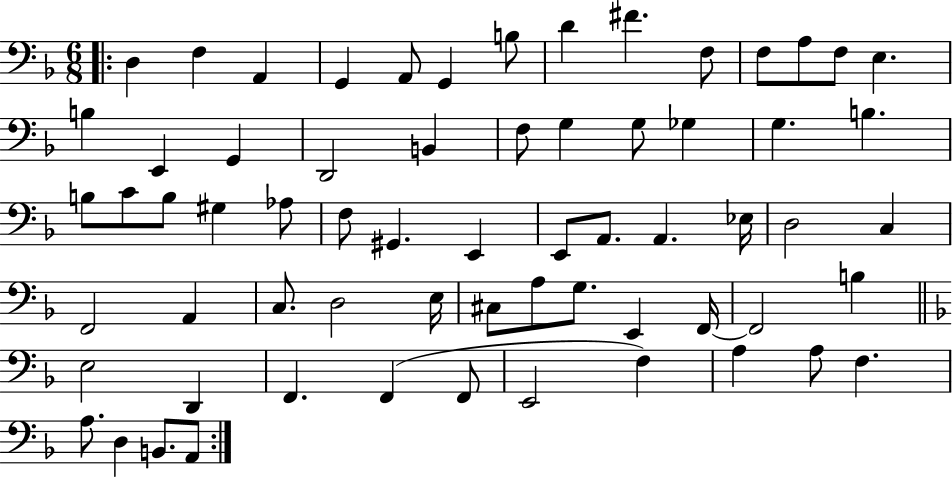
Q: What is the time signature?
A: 6/8